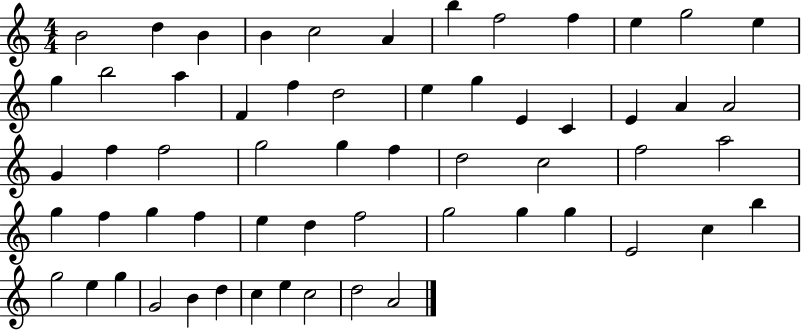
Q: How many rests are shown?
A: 0